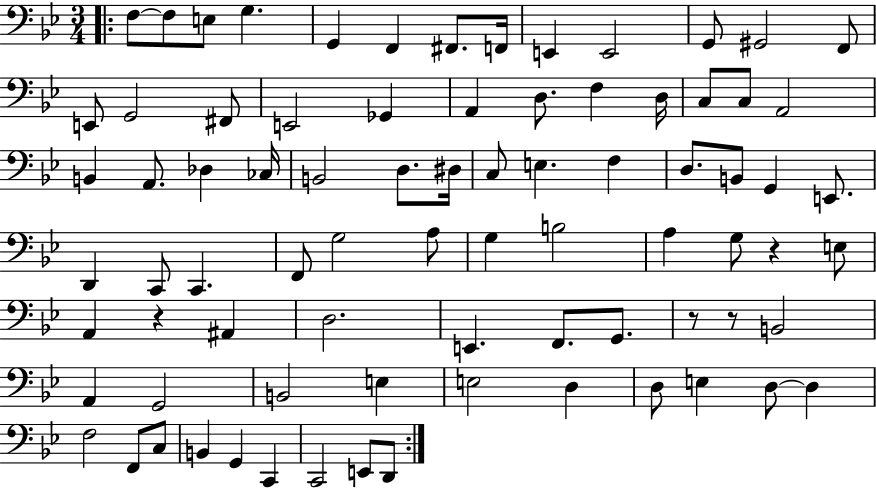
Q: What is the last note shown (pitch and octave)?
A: D2